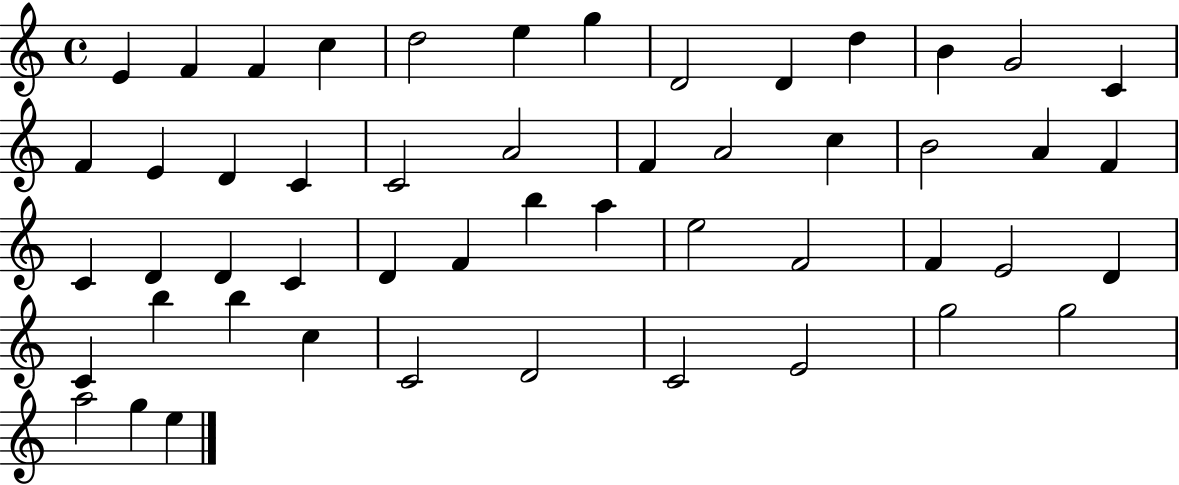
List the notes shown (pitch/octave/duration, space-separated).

E4/q F4/q F4/q C5/q D5/h E5/q G5/q D4/h D4/q D5/q B4/q G4/h C4/q F4/q E4/q D4/q C4/q C4/h A4/h F4/q A4/h C5/q B4/h A4/q F4/q C4/q D4/q D4/q C4/q D4/q F4/q B5/q A5/q E5/h F4/h F4/q E4/h D4/q C4/q B5/q B5/q C5/q C4/h D4/h C4/h E4/h G5/h G5/h A5/h G5/q E5/q